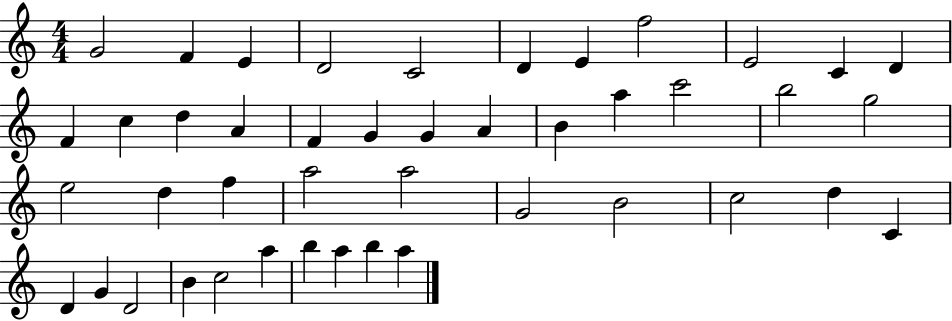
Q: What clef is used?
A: treble